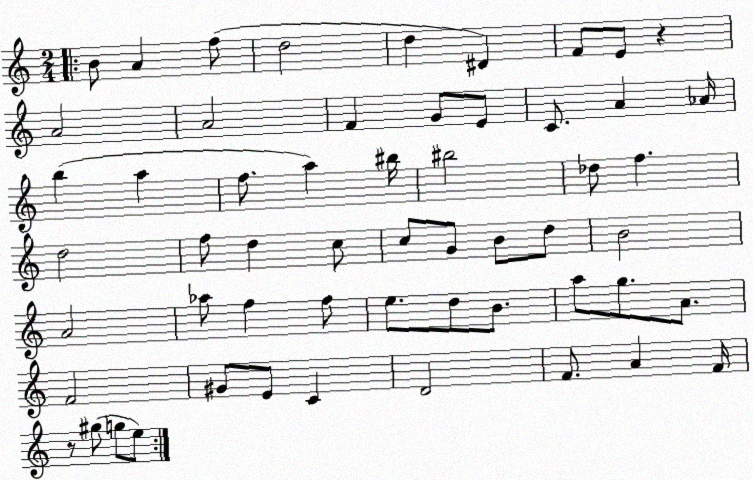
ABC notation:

X:1
T:
M:2/4
L:1/8
K:C
|: B A2 (f | d4 | d2 ^D2) | F E z2 |
A4 | A4 | F2 G E | C3/2 A2 _A/2 |
(b2 a2 | f3/2 a2) ^b/2 | ^b4 | _d f3 |
d4 | f d2 c | c G B d | B4 |
A4 | _a f2 f | e3/2 d B3/2 | a g3/2 A3/2 |
F4 | ^G E C2 | D4 | F3/2 A2 F/2 |
z (^g =g e) :|